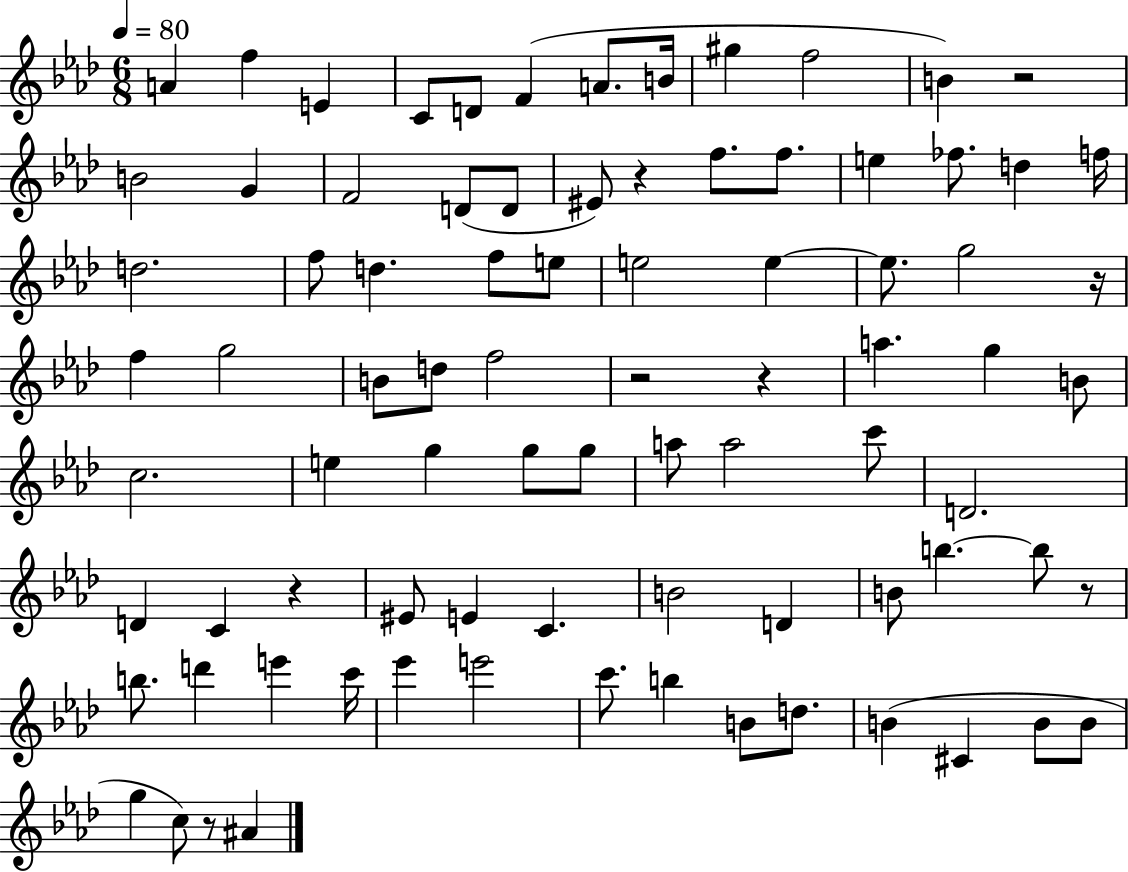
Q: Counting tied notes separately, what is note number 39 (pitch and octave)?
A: G5